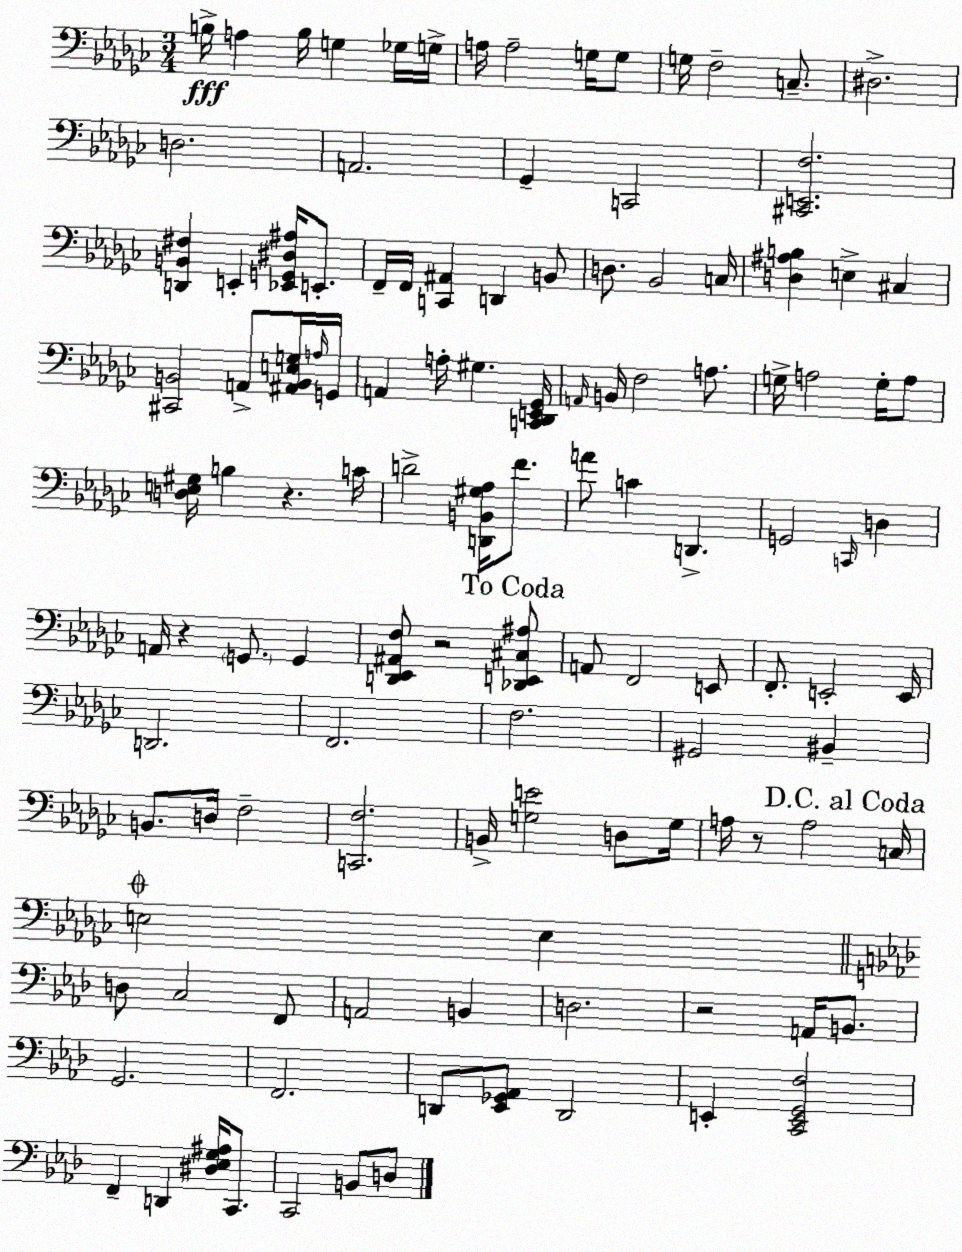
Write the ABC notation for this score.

X:1
T:
M:3/4
L:1/8
K:Ebm clef=bass
!fff!!accent!=B,/2 =A,2 =B,/2 =G,2 _G,/2 !accent!=G,/2 | =A,/2 !tenuto!=A,4 =G,/2 =G, | =G,/2 !tenuto!F,4 !tenuto!=C,3/2 | !accent!^D,6 |
=D,6 | =A,,6 | !tenuto!G,,2 =C,,4 | [^C,,=E,,F,]6 |
[=D,,=B,,^F,]2 .=E,,2 [_E,,=G,,^D,^A,]/2 .=E,,3/2 | !tenuto!F,,/2 F,,/2 [=C,,^A,,]2 =D,,2 =B,, | =D,3/2 B,,4 =C,/2 | [=D,^A,=B,]2 !accent!=E,2 ^C,2 |
[^C,,=B,,]4 !accent!=A,, [^A,,=B,,=E,=G,]/2 {=A,/2} =G,,/2 | =A,,2 .=A,/2 ^G,3 [=C,,D,,=E,,_G,,]/2 | {=A,,/2} =B,,/2 F,4 =A,3/2 | !accent!=G,/2 =A,4 .=G,/2 =A, |
[=D,=E,^G,]/2 =B,2 z3 =C/2 | !accent!=D4 [=D,,=B,,^G,A,]/2 F3/2 | =A =C2 !accent!=D,,3 | =G,,4 {=C,,/2} =D,2 |
=A,,/2 z2 =G,,3/2 =G,,2 | [=D,,E,,^A,,F,] z4 [_D,,=E,,^C,^A,] "^To Coda"| =A,, F,,4 =E,, | .F,,3/2 .=E,,4 =E,,/2 |
=D,,6 | F,,6 | F,6 | ^G,,4 !tenuto!^B,,2 |
=B,,3/2 =D,/2 !tenuto!F,4 | [=C,,F,]6 | !accent!=B,,/2 [=G,=E]4 =D, =G,/2 | =A,/2 z =A,4 =C,/2 "^D.C. al Coda"|
!coda!=E,4 =E,2 ||
K:Ab clef=bass
=D, C,4 F,, | =A,,4 =B,,2 | =D,6 | z4 =A,,/2 =B,,3/2 |
G,,6 | F,,6 | =D,, [E,,_G,,A,,] =D,,4 | .=E,,2 [C,,=E,,G,,F,]4 |
!tenuto!F,,2 =D,,2 [^D,E,G,^A,]/2 C,,3/2 | C,,4 =B,, =D, |]